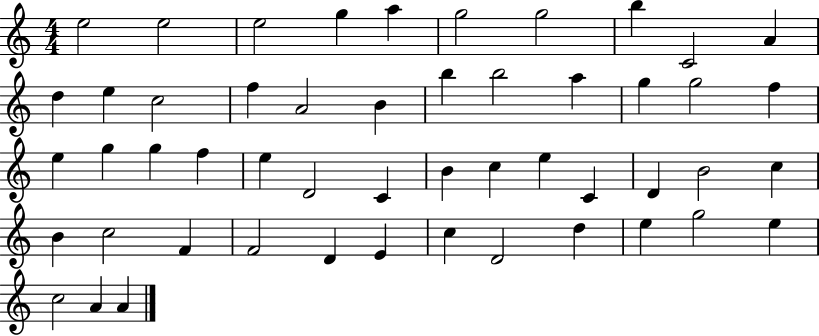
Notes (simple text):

E5/h E5/h E5/h G5/q A5/q G5/h G5/h B5/q C4/h A4/q D5/q E5/q C5/h F5/q A4/h B4/q B5/q B5/h A5/q G5/q G5/h F5/q E5/q G5/q G5/q F5/q E5/q D4/h C4/q B4/q C5/q E5/q C4/q D4/q B4/h C5/q B4/q C5/h F4/q F4/h D4/q E4/q C5/q D4/h D5/q E5/q G5/h E5/q C5/h A4/q A4/q